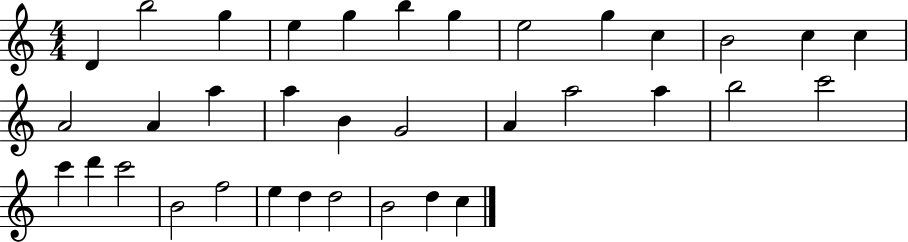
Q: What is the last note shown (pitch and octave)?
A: C5